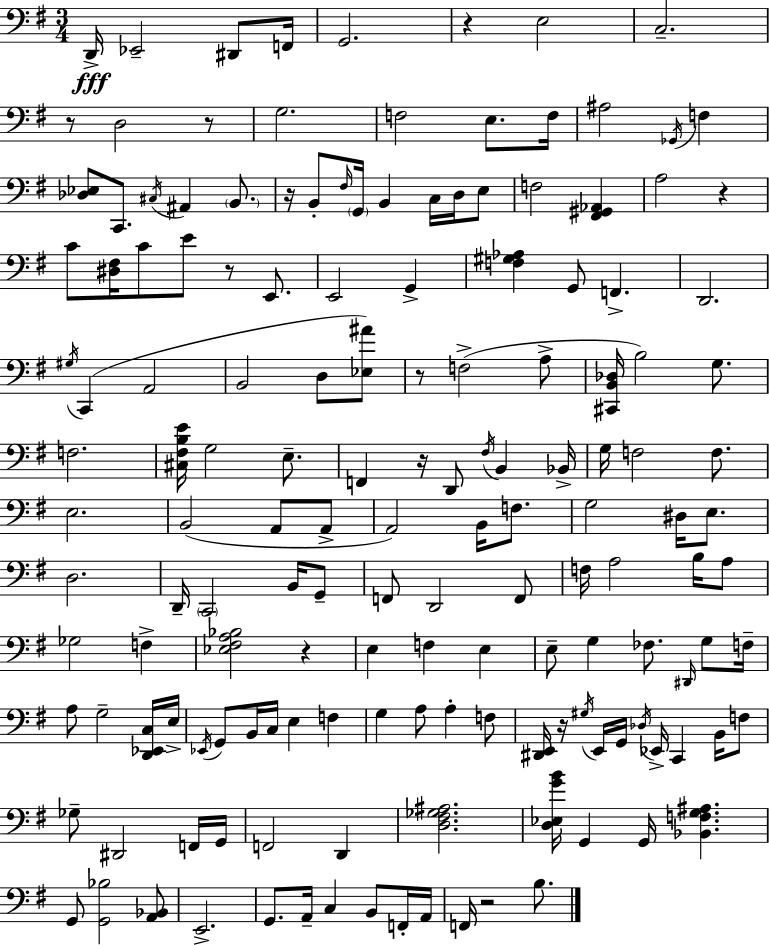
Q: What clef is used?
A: bass